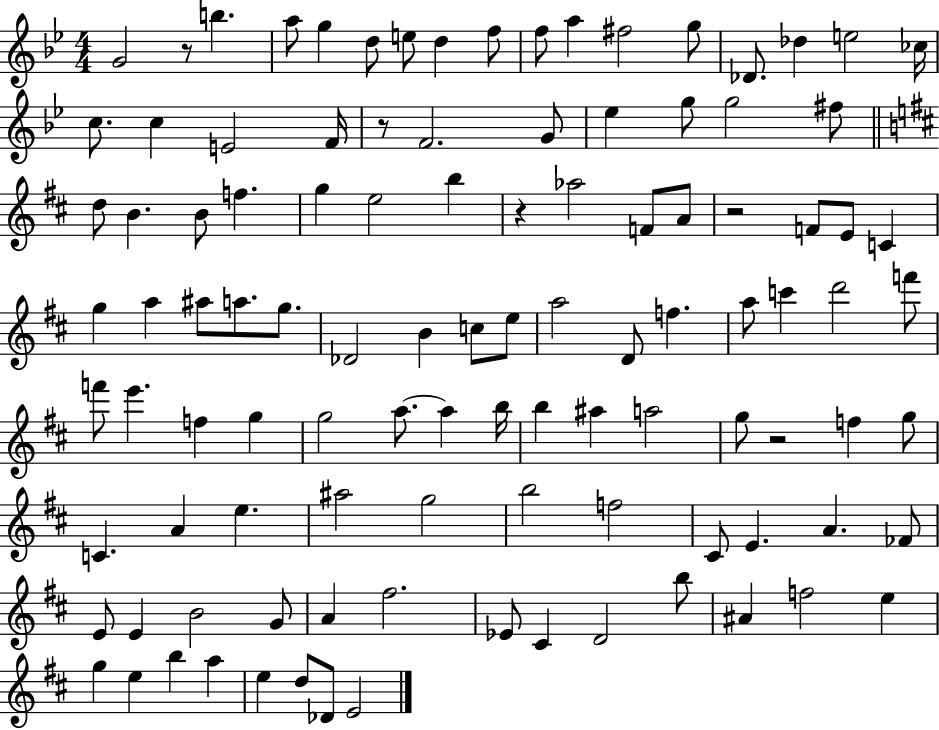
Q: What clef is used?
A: treble